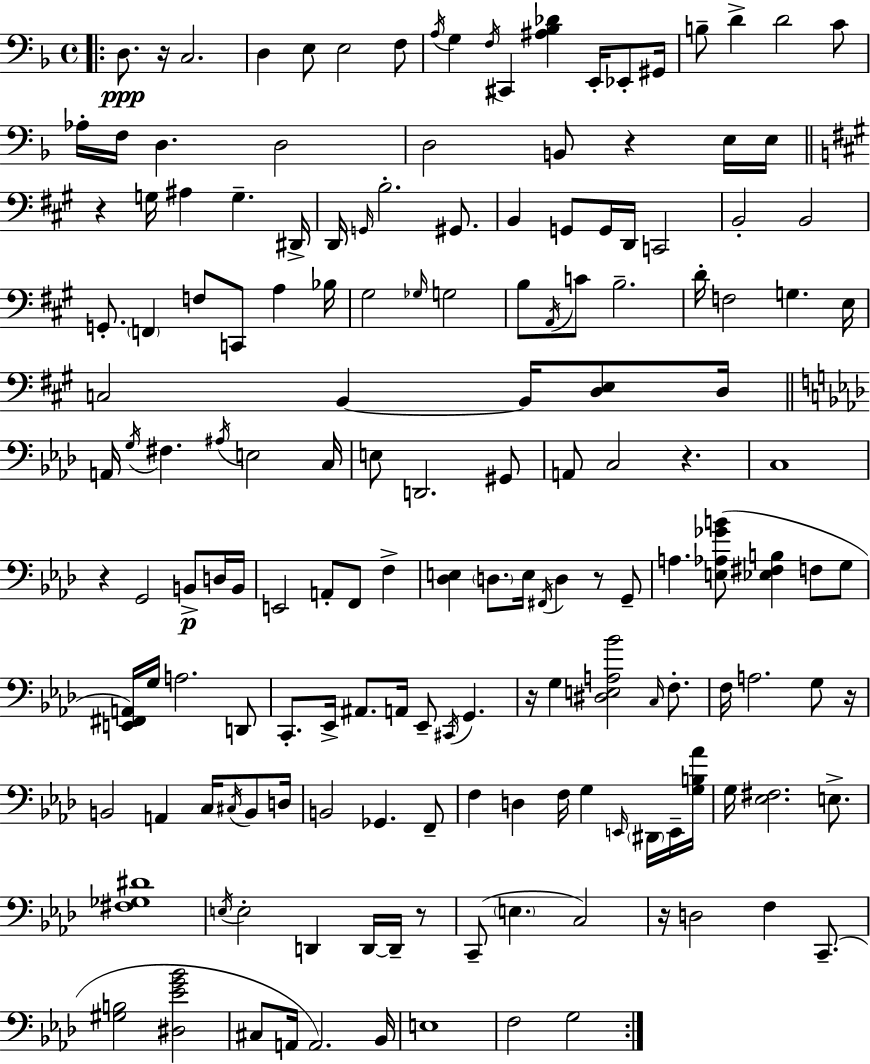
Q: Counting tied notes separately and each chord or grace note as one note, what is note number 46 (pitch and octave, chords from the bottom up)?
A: A3